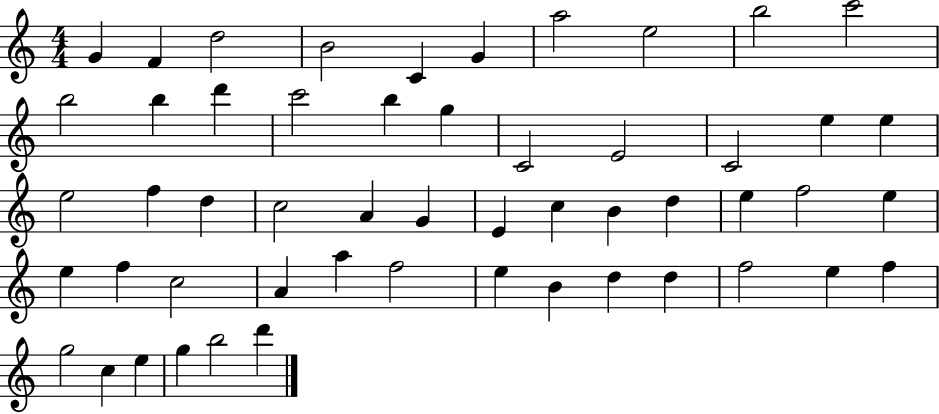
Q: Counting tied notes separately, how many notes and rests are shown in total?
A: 53